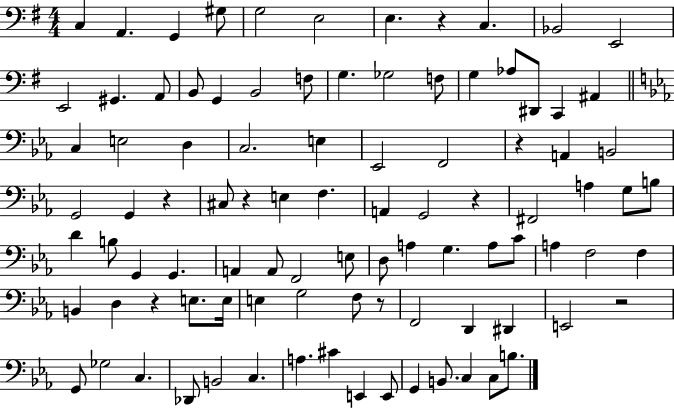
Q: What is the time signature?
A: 4/4